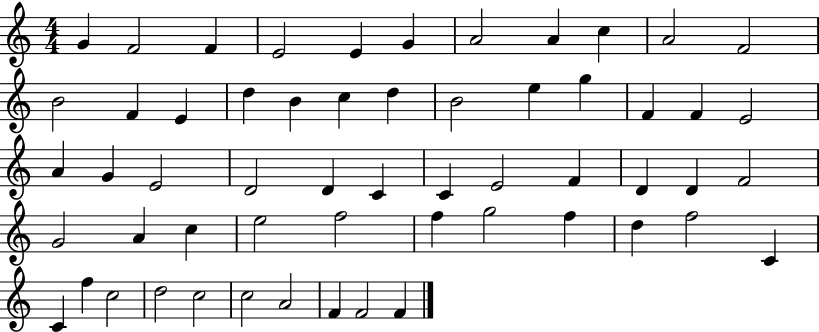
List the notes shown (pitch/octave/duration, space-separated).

G4/q F4/h F4/q E4/h E4/q G4/q A4/h A4/q C5/q A4/h F4/h B4/h F4/q E4/q D5/q B4/q C5/q D5/q B4/h E5/q G5/q F4/q F4/q E4/h A4/q G4/q E4/h D4/h D4/q C4/q C4/q E4/h F4/q D4/q D4/q F4/h G4/h A4/q C5/q E5/h F5/h F5/q G5/h F5/q D5/q F5/h C4/q C4/q F5/q C5/h D5/h C5/h C5/h A4/h F4/q F4/h F4/q